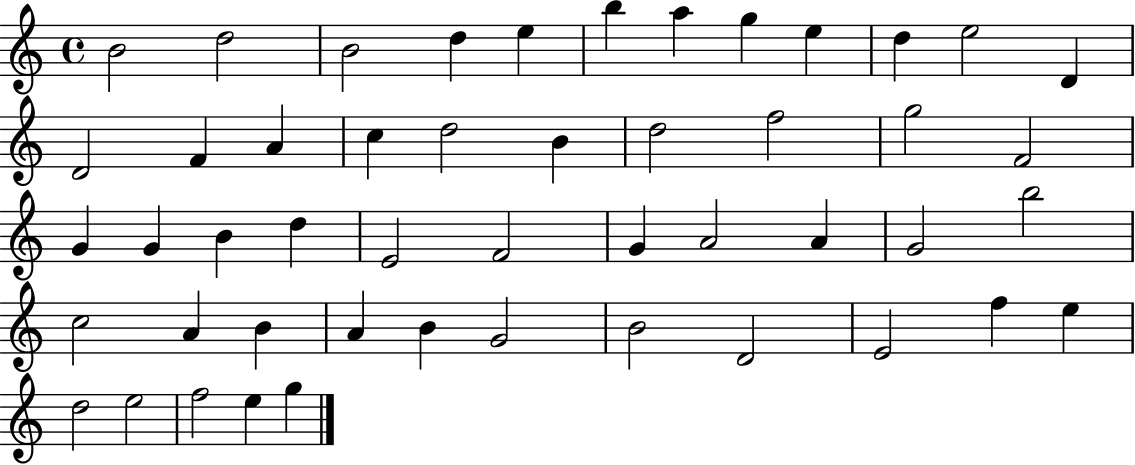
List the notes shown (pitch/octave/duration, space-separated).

B4/h D5/h B4/h D5/q E5/q B5/q A5/q G5/q E5/q D5/q E5/h D4/q D4/h F4/q A4/q C5/q D5/h B4/q D5/h F5/h G5/h F4/h G4/q G4/q B4/q D5/q E4/h F4/h G4/q A4/h A4/q G4/h B5/h C5/h A4/q B4/q A4/q B4/q G4/h B4/h D4/h E4/h F5/q E5/q D5/h E5/h F5/h E5/q G5/q